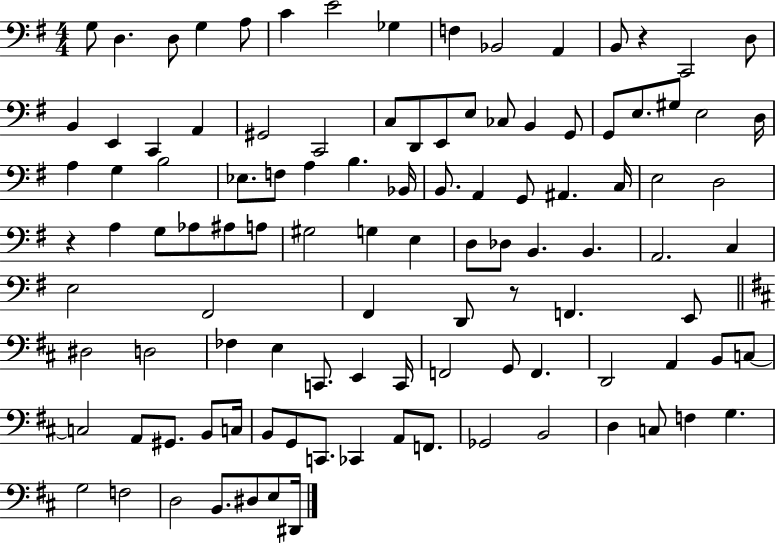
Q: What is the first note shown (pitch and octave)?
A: G3